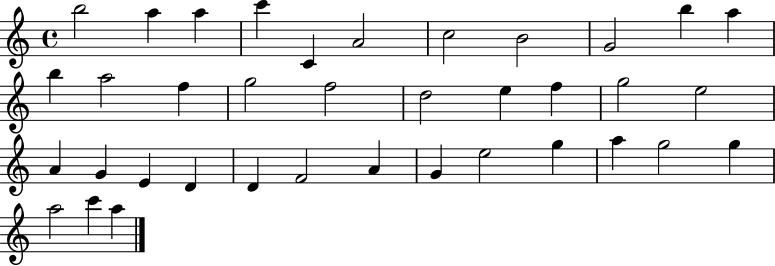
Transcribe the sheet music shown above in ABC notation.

X:1
T:
M:C
L:1/8
K:C
b4 a2 a2 | c'2 C2 A4 | c4 B4 | G4 b2 a2 |
b2 a4 f2 | g4 f4 | d4 e2 f2 | g4 e4 |
A2 G2 E2 D2 | D2 F4 A2 | G2 e4 g2 | a2 g4 g2 |
a4 c'2 a2 |]